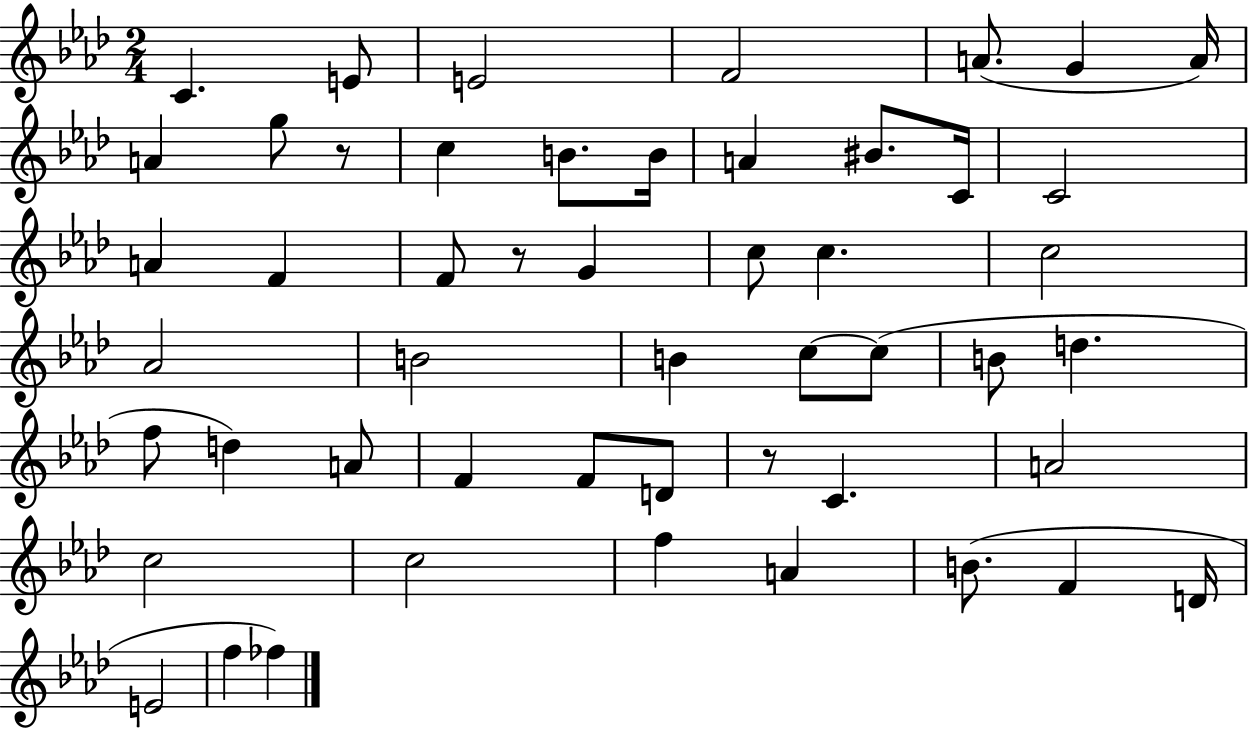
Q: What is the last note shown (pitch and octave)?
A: Fb5